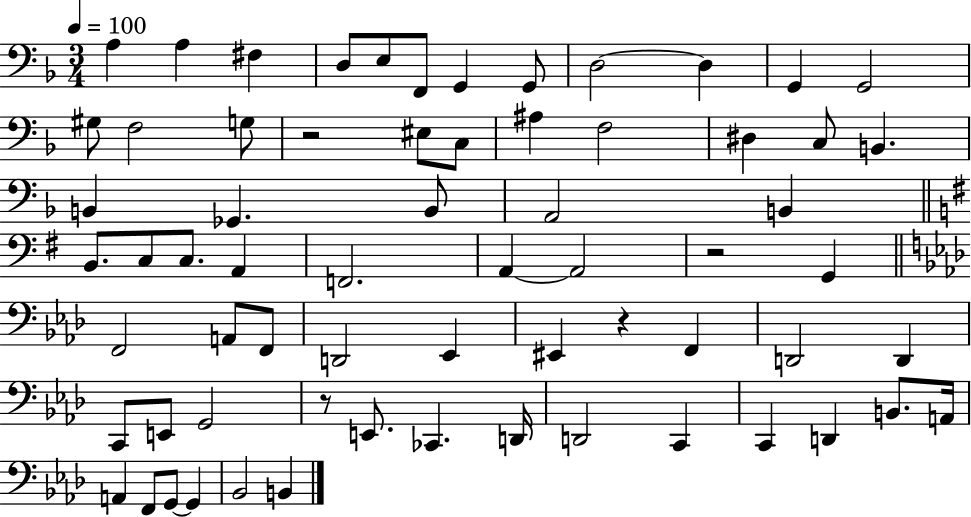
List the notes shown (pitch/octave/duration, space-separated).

A3/q A3/q F#3/q D3/e E3/e F2/e G2/q G2/e D3/h D3/q G2/q G2/h G#3/e F3/h G3/e R/h E#3/e C3/e A#3/q F3/h D#3/q C3/e B2/q. B2/q Gb2/q. B2/e A2/h B2/q B2/e. C3/e C3/e. A2/q F2/h. A2/q A2/h R/h G2/q F2/h A2/e F2/e D2/h Eb2/q E#2/q R/q F2/q D2/h D2/q C2/e E2/e G2/h R/e E2/e. Cb2/q. D2/s D2/h C2/q C2/q D2/q B2/e. A2/s A2/q F2/e G2/e G2/q Bb2/h B2/q